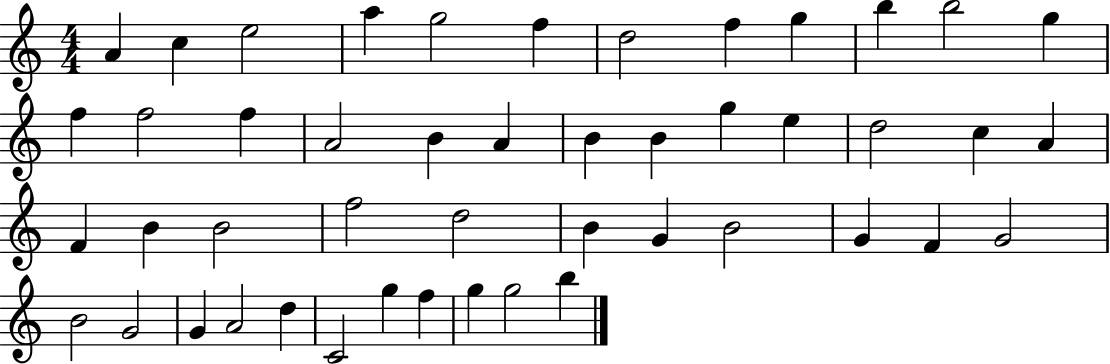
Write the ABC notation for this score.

X:1
T:
M:4/4
L:1/8
K:C
A2 c2 e4 | a2 g4 f2 | d4 f2 g2 | b2 b4 g2 |
f2 f4 f2 | A4 B2 A2 | B2 B2 g2 e2 | d4 c2 A2 |
F2 B2 B4 | f4 d4 | B2 G2 B4 | G2 F2 G4 |
B4 G4 | G2 A4 d2 | C4 g2 f2 | g2 g4 b2 |]